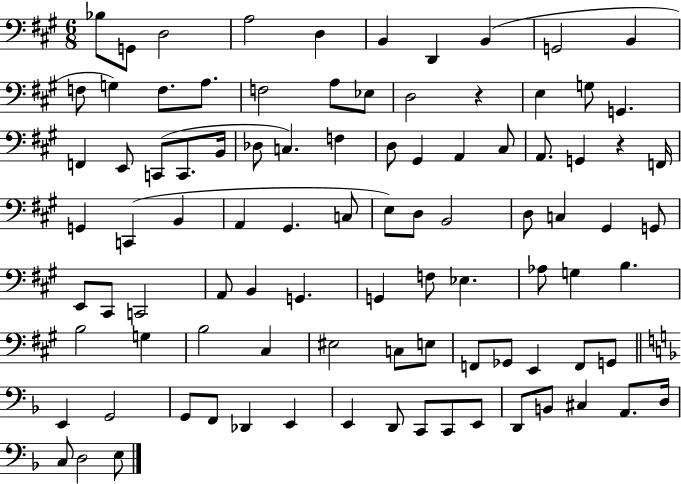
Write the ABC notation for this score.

X:1
T:
M:6/8
L:1/8
K:A clef=bass
_B, =G,, D,4 | A,4 D,2 | B,,2 D,,2 (B,,2 | =G,,4 B,,2 |
=F, =G,2) =F,3/2 A,3/2 | =F,4 A, _E, | D,4 z2 | E,2 =G, =G,,3 |
=F,,2 E,, (=C,, =C,,3/2 B,,/2 | _D, =C,3) =F,2 | D, G,,2 A,,2 C, | A,,3/2 =G,,2 z2 =F,,/2 |
=G,,2 (=C,,2 B,,2 | A,,2 G,,3 =C, | E,) D, B,,4 | D, =C,2 G,,2 =G,, |
E,, C,, =C,,4 | A,, B,,2 =G,,3 | =G,,2 =F, _E,3 | _A, =G,2 B,3 |
B,4 =G,2 | B,4 C,2 | ^E,4 =C, =E, | =F,, _G,, E,,2 =F,, =G,, ||
K:F clef=bass
E,,2 G,,4 | G,, F,, _D,,2 E,,2 | E,,2 D,, C,, C,, E,, | D,, =B,, ^C,2 A,,3/2 D,/2 |
C, D,4 E, |]